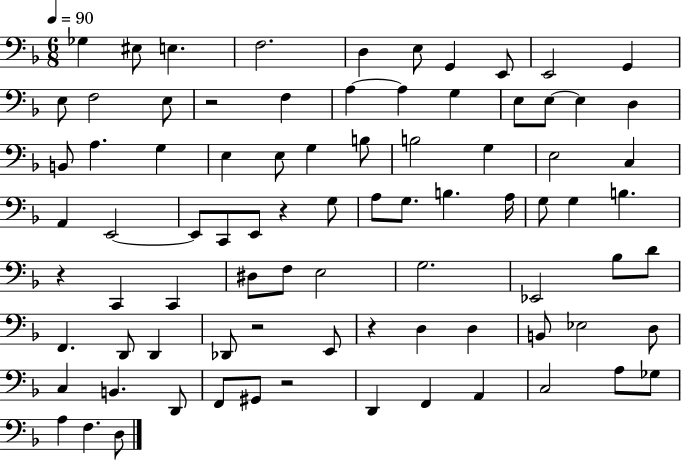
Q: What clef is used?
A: bass